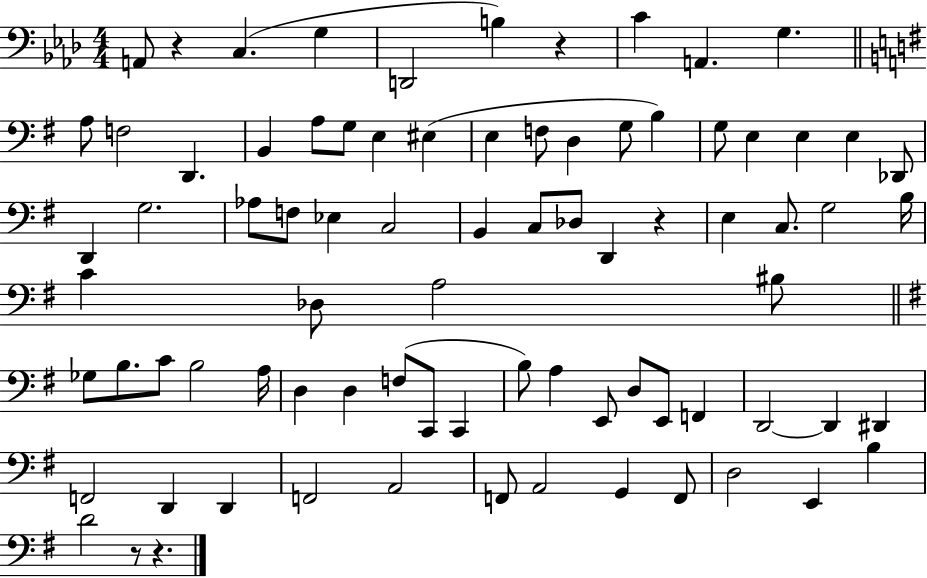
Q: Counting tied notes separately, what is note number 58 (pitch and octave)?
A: D3